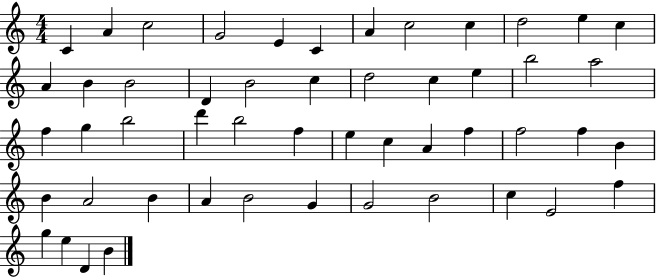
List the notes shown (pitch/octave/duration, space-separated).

C4/q A4/q C5/h G4/h E4/q C4/q A4/q C5/h C5/q D5/h E5/q C5/q A4/q B4/q B4/h D4/q B4/h C5/q D5/h C5/q E5/q B5/h A5/h F5/q G5/q B5/h D6/q B5/h F5/q E5/q C5/q A4/q F5/q F5/h F5/q B4/q B4/q A4/h B4/q A4/q B4/h G4/q G4/h B4/h C5/q E4/h F5/q G5/q E5/q D4/q B4/q